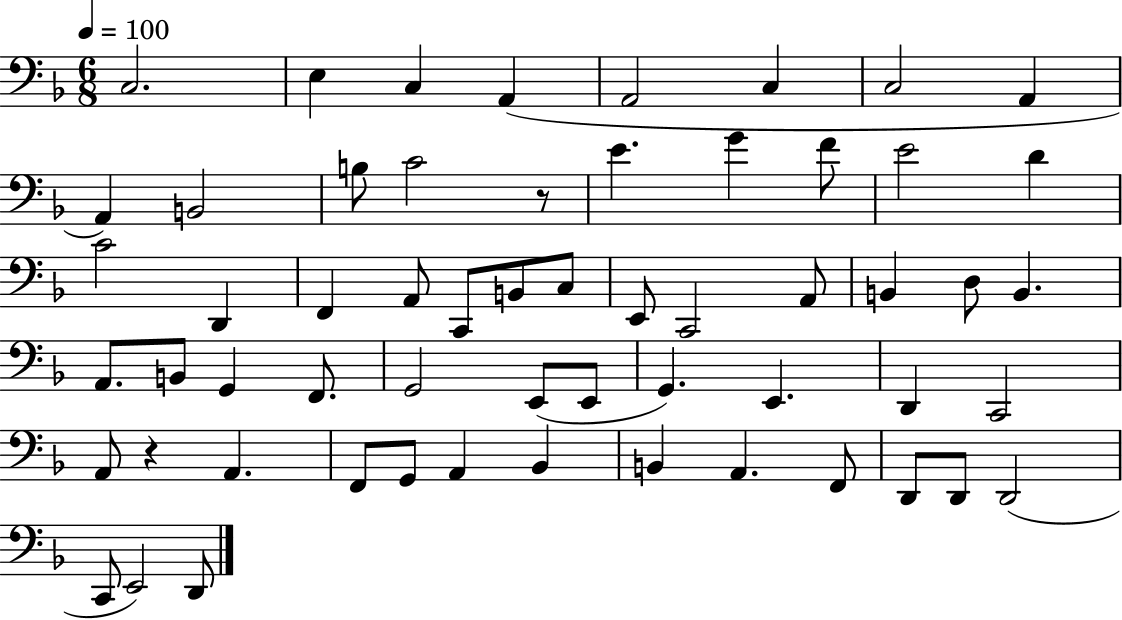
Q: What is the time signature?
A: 6/8